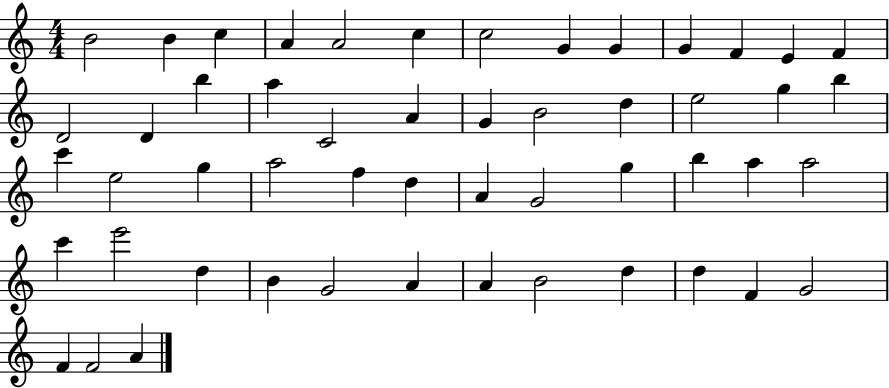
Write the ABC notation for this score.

X:1
T:
M:4/4
L:1/8
K:C
B4 B2 c2 | A2 A4 c2 | c4 G2 G2 | G2 F2 E2 F2 |
D4 D2 b2 | a2 C4 A2 | G2 B4 d2 | e4 g2 b2 |
c'2 e4 g2 | a4 f2 d2 | A2 G4 g2 | b2 a2 a4 |
c'2 e'4 d2 | B2 G4 A2 | A2 B4 d2 | d2 F2 G4 |
F2 F4 A2 |]